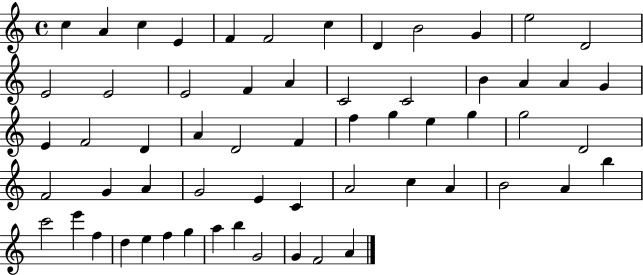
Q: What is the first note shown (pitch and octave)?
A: C5